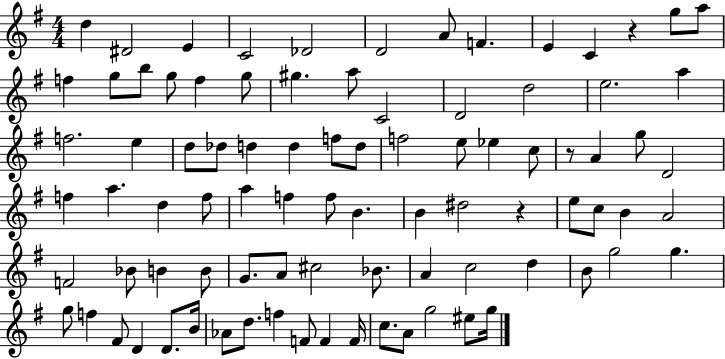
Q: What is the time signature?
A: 4/4